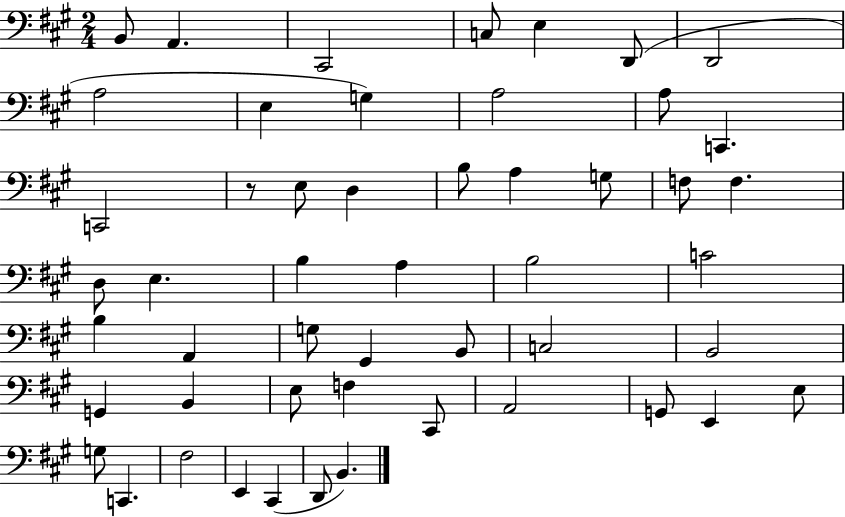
{
  \clef bass
  \numericTimeSignature
  \time 2/4
  \key a \major
  b,8 a,4. | cis,2 | c8 e4 d,8( | d,2 | \break a2 | e4 g4) | a2 | a8 c,4. | \break c,2 | r8 e8 d4 | b8 a4 g8 | f8 f4. | \break d8 e4. | b4 a4 | b2 | c'2 | \break b4 a,4 | g8 gis,4 b,8 | c2 | b,2 | \break g,4 b,4 | e8 f4 cis,8 | a,2 | g,8 e,4 e8 | \break g8 c,4. | fis2 | e,4 cis,4( | d,8 b,4.) | \break \bar "|."
}